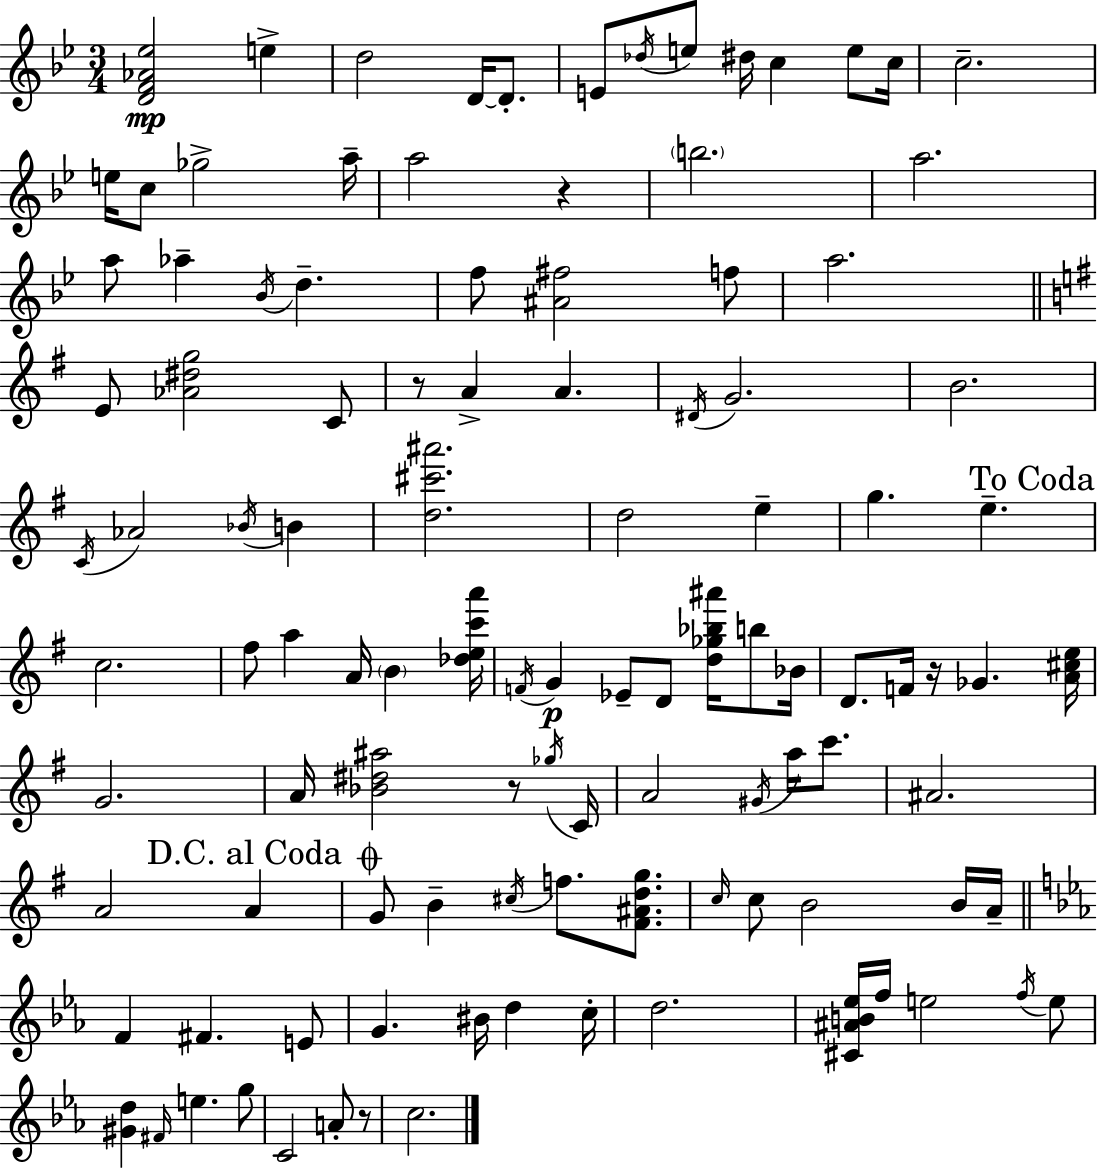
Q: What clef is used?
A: treble